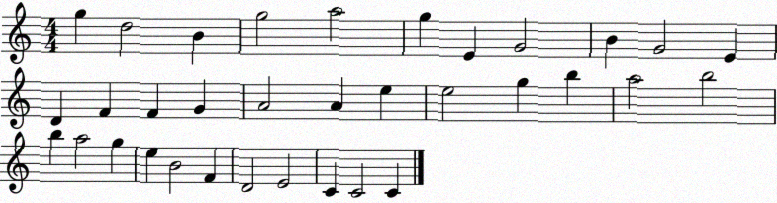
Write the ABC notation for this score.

X:1
T:
M:4/4
L:1/8
K:C
g2 d4 B2 | g4 a4 | g2 E2 G4 | B2 G4 E2 |
D2 F2 F2 G2 | A4 A2 e2 | e4 g2 b2 | a4 b4 |
b2 a4 g2 | e2 B4 F2 | D4 E4 | C2 C4 C2 |]